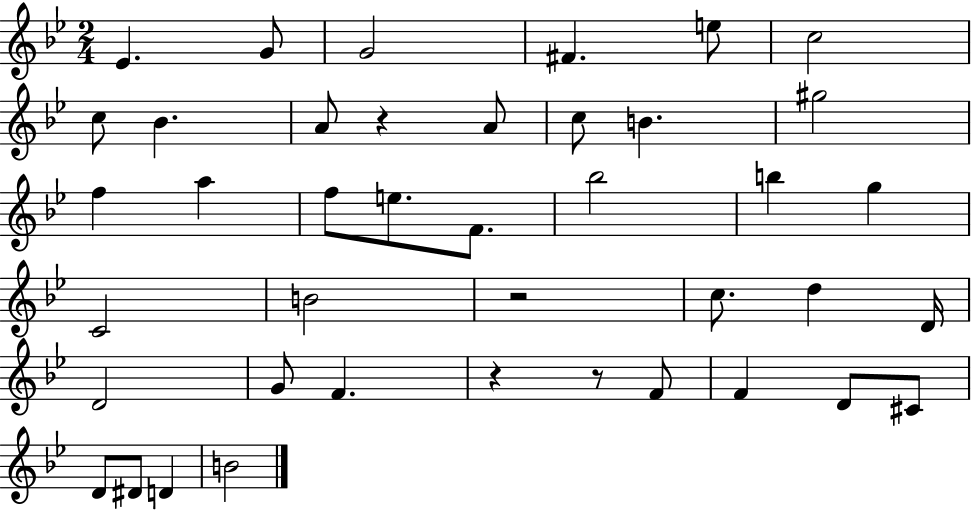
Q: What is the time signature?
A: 2/4